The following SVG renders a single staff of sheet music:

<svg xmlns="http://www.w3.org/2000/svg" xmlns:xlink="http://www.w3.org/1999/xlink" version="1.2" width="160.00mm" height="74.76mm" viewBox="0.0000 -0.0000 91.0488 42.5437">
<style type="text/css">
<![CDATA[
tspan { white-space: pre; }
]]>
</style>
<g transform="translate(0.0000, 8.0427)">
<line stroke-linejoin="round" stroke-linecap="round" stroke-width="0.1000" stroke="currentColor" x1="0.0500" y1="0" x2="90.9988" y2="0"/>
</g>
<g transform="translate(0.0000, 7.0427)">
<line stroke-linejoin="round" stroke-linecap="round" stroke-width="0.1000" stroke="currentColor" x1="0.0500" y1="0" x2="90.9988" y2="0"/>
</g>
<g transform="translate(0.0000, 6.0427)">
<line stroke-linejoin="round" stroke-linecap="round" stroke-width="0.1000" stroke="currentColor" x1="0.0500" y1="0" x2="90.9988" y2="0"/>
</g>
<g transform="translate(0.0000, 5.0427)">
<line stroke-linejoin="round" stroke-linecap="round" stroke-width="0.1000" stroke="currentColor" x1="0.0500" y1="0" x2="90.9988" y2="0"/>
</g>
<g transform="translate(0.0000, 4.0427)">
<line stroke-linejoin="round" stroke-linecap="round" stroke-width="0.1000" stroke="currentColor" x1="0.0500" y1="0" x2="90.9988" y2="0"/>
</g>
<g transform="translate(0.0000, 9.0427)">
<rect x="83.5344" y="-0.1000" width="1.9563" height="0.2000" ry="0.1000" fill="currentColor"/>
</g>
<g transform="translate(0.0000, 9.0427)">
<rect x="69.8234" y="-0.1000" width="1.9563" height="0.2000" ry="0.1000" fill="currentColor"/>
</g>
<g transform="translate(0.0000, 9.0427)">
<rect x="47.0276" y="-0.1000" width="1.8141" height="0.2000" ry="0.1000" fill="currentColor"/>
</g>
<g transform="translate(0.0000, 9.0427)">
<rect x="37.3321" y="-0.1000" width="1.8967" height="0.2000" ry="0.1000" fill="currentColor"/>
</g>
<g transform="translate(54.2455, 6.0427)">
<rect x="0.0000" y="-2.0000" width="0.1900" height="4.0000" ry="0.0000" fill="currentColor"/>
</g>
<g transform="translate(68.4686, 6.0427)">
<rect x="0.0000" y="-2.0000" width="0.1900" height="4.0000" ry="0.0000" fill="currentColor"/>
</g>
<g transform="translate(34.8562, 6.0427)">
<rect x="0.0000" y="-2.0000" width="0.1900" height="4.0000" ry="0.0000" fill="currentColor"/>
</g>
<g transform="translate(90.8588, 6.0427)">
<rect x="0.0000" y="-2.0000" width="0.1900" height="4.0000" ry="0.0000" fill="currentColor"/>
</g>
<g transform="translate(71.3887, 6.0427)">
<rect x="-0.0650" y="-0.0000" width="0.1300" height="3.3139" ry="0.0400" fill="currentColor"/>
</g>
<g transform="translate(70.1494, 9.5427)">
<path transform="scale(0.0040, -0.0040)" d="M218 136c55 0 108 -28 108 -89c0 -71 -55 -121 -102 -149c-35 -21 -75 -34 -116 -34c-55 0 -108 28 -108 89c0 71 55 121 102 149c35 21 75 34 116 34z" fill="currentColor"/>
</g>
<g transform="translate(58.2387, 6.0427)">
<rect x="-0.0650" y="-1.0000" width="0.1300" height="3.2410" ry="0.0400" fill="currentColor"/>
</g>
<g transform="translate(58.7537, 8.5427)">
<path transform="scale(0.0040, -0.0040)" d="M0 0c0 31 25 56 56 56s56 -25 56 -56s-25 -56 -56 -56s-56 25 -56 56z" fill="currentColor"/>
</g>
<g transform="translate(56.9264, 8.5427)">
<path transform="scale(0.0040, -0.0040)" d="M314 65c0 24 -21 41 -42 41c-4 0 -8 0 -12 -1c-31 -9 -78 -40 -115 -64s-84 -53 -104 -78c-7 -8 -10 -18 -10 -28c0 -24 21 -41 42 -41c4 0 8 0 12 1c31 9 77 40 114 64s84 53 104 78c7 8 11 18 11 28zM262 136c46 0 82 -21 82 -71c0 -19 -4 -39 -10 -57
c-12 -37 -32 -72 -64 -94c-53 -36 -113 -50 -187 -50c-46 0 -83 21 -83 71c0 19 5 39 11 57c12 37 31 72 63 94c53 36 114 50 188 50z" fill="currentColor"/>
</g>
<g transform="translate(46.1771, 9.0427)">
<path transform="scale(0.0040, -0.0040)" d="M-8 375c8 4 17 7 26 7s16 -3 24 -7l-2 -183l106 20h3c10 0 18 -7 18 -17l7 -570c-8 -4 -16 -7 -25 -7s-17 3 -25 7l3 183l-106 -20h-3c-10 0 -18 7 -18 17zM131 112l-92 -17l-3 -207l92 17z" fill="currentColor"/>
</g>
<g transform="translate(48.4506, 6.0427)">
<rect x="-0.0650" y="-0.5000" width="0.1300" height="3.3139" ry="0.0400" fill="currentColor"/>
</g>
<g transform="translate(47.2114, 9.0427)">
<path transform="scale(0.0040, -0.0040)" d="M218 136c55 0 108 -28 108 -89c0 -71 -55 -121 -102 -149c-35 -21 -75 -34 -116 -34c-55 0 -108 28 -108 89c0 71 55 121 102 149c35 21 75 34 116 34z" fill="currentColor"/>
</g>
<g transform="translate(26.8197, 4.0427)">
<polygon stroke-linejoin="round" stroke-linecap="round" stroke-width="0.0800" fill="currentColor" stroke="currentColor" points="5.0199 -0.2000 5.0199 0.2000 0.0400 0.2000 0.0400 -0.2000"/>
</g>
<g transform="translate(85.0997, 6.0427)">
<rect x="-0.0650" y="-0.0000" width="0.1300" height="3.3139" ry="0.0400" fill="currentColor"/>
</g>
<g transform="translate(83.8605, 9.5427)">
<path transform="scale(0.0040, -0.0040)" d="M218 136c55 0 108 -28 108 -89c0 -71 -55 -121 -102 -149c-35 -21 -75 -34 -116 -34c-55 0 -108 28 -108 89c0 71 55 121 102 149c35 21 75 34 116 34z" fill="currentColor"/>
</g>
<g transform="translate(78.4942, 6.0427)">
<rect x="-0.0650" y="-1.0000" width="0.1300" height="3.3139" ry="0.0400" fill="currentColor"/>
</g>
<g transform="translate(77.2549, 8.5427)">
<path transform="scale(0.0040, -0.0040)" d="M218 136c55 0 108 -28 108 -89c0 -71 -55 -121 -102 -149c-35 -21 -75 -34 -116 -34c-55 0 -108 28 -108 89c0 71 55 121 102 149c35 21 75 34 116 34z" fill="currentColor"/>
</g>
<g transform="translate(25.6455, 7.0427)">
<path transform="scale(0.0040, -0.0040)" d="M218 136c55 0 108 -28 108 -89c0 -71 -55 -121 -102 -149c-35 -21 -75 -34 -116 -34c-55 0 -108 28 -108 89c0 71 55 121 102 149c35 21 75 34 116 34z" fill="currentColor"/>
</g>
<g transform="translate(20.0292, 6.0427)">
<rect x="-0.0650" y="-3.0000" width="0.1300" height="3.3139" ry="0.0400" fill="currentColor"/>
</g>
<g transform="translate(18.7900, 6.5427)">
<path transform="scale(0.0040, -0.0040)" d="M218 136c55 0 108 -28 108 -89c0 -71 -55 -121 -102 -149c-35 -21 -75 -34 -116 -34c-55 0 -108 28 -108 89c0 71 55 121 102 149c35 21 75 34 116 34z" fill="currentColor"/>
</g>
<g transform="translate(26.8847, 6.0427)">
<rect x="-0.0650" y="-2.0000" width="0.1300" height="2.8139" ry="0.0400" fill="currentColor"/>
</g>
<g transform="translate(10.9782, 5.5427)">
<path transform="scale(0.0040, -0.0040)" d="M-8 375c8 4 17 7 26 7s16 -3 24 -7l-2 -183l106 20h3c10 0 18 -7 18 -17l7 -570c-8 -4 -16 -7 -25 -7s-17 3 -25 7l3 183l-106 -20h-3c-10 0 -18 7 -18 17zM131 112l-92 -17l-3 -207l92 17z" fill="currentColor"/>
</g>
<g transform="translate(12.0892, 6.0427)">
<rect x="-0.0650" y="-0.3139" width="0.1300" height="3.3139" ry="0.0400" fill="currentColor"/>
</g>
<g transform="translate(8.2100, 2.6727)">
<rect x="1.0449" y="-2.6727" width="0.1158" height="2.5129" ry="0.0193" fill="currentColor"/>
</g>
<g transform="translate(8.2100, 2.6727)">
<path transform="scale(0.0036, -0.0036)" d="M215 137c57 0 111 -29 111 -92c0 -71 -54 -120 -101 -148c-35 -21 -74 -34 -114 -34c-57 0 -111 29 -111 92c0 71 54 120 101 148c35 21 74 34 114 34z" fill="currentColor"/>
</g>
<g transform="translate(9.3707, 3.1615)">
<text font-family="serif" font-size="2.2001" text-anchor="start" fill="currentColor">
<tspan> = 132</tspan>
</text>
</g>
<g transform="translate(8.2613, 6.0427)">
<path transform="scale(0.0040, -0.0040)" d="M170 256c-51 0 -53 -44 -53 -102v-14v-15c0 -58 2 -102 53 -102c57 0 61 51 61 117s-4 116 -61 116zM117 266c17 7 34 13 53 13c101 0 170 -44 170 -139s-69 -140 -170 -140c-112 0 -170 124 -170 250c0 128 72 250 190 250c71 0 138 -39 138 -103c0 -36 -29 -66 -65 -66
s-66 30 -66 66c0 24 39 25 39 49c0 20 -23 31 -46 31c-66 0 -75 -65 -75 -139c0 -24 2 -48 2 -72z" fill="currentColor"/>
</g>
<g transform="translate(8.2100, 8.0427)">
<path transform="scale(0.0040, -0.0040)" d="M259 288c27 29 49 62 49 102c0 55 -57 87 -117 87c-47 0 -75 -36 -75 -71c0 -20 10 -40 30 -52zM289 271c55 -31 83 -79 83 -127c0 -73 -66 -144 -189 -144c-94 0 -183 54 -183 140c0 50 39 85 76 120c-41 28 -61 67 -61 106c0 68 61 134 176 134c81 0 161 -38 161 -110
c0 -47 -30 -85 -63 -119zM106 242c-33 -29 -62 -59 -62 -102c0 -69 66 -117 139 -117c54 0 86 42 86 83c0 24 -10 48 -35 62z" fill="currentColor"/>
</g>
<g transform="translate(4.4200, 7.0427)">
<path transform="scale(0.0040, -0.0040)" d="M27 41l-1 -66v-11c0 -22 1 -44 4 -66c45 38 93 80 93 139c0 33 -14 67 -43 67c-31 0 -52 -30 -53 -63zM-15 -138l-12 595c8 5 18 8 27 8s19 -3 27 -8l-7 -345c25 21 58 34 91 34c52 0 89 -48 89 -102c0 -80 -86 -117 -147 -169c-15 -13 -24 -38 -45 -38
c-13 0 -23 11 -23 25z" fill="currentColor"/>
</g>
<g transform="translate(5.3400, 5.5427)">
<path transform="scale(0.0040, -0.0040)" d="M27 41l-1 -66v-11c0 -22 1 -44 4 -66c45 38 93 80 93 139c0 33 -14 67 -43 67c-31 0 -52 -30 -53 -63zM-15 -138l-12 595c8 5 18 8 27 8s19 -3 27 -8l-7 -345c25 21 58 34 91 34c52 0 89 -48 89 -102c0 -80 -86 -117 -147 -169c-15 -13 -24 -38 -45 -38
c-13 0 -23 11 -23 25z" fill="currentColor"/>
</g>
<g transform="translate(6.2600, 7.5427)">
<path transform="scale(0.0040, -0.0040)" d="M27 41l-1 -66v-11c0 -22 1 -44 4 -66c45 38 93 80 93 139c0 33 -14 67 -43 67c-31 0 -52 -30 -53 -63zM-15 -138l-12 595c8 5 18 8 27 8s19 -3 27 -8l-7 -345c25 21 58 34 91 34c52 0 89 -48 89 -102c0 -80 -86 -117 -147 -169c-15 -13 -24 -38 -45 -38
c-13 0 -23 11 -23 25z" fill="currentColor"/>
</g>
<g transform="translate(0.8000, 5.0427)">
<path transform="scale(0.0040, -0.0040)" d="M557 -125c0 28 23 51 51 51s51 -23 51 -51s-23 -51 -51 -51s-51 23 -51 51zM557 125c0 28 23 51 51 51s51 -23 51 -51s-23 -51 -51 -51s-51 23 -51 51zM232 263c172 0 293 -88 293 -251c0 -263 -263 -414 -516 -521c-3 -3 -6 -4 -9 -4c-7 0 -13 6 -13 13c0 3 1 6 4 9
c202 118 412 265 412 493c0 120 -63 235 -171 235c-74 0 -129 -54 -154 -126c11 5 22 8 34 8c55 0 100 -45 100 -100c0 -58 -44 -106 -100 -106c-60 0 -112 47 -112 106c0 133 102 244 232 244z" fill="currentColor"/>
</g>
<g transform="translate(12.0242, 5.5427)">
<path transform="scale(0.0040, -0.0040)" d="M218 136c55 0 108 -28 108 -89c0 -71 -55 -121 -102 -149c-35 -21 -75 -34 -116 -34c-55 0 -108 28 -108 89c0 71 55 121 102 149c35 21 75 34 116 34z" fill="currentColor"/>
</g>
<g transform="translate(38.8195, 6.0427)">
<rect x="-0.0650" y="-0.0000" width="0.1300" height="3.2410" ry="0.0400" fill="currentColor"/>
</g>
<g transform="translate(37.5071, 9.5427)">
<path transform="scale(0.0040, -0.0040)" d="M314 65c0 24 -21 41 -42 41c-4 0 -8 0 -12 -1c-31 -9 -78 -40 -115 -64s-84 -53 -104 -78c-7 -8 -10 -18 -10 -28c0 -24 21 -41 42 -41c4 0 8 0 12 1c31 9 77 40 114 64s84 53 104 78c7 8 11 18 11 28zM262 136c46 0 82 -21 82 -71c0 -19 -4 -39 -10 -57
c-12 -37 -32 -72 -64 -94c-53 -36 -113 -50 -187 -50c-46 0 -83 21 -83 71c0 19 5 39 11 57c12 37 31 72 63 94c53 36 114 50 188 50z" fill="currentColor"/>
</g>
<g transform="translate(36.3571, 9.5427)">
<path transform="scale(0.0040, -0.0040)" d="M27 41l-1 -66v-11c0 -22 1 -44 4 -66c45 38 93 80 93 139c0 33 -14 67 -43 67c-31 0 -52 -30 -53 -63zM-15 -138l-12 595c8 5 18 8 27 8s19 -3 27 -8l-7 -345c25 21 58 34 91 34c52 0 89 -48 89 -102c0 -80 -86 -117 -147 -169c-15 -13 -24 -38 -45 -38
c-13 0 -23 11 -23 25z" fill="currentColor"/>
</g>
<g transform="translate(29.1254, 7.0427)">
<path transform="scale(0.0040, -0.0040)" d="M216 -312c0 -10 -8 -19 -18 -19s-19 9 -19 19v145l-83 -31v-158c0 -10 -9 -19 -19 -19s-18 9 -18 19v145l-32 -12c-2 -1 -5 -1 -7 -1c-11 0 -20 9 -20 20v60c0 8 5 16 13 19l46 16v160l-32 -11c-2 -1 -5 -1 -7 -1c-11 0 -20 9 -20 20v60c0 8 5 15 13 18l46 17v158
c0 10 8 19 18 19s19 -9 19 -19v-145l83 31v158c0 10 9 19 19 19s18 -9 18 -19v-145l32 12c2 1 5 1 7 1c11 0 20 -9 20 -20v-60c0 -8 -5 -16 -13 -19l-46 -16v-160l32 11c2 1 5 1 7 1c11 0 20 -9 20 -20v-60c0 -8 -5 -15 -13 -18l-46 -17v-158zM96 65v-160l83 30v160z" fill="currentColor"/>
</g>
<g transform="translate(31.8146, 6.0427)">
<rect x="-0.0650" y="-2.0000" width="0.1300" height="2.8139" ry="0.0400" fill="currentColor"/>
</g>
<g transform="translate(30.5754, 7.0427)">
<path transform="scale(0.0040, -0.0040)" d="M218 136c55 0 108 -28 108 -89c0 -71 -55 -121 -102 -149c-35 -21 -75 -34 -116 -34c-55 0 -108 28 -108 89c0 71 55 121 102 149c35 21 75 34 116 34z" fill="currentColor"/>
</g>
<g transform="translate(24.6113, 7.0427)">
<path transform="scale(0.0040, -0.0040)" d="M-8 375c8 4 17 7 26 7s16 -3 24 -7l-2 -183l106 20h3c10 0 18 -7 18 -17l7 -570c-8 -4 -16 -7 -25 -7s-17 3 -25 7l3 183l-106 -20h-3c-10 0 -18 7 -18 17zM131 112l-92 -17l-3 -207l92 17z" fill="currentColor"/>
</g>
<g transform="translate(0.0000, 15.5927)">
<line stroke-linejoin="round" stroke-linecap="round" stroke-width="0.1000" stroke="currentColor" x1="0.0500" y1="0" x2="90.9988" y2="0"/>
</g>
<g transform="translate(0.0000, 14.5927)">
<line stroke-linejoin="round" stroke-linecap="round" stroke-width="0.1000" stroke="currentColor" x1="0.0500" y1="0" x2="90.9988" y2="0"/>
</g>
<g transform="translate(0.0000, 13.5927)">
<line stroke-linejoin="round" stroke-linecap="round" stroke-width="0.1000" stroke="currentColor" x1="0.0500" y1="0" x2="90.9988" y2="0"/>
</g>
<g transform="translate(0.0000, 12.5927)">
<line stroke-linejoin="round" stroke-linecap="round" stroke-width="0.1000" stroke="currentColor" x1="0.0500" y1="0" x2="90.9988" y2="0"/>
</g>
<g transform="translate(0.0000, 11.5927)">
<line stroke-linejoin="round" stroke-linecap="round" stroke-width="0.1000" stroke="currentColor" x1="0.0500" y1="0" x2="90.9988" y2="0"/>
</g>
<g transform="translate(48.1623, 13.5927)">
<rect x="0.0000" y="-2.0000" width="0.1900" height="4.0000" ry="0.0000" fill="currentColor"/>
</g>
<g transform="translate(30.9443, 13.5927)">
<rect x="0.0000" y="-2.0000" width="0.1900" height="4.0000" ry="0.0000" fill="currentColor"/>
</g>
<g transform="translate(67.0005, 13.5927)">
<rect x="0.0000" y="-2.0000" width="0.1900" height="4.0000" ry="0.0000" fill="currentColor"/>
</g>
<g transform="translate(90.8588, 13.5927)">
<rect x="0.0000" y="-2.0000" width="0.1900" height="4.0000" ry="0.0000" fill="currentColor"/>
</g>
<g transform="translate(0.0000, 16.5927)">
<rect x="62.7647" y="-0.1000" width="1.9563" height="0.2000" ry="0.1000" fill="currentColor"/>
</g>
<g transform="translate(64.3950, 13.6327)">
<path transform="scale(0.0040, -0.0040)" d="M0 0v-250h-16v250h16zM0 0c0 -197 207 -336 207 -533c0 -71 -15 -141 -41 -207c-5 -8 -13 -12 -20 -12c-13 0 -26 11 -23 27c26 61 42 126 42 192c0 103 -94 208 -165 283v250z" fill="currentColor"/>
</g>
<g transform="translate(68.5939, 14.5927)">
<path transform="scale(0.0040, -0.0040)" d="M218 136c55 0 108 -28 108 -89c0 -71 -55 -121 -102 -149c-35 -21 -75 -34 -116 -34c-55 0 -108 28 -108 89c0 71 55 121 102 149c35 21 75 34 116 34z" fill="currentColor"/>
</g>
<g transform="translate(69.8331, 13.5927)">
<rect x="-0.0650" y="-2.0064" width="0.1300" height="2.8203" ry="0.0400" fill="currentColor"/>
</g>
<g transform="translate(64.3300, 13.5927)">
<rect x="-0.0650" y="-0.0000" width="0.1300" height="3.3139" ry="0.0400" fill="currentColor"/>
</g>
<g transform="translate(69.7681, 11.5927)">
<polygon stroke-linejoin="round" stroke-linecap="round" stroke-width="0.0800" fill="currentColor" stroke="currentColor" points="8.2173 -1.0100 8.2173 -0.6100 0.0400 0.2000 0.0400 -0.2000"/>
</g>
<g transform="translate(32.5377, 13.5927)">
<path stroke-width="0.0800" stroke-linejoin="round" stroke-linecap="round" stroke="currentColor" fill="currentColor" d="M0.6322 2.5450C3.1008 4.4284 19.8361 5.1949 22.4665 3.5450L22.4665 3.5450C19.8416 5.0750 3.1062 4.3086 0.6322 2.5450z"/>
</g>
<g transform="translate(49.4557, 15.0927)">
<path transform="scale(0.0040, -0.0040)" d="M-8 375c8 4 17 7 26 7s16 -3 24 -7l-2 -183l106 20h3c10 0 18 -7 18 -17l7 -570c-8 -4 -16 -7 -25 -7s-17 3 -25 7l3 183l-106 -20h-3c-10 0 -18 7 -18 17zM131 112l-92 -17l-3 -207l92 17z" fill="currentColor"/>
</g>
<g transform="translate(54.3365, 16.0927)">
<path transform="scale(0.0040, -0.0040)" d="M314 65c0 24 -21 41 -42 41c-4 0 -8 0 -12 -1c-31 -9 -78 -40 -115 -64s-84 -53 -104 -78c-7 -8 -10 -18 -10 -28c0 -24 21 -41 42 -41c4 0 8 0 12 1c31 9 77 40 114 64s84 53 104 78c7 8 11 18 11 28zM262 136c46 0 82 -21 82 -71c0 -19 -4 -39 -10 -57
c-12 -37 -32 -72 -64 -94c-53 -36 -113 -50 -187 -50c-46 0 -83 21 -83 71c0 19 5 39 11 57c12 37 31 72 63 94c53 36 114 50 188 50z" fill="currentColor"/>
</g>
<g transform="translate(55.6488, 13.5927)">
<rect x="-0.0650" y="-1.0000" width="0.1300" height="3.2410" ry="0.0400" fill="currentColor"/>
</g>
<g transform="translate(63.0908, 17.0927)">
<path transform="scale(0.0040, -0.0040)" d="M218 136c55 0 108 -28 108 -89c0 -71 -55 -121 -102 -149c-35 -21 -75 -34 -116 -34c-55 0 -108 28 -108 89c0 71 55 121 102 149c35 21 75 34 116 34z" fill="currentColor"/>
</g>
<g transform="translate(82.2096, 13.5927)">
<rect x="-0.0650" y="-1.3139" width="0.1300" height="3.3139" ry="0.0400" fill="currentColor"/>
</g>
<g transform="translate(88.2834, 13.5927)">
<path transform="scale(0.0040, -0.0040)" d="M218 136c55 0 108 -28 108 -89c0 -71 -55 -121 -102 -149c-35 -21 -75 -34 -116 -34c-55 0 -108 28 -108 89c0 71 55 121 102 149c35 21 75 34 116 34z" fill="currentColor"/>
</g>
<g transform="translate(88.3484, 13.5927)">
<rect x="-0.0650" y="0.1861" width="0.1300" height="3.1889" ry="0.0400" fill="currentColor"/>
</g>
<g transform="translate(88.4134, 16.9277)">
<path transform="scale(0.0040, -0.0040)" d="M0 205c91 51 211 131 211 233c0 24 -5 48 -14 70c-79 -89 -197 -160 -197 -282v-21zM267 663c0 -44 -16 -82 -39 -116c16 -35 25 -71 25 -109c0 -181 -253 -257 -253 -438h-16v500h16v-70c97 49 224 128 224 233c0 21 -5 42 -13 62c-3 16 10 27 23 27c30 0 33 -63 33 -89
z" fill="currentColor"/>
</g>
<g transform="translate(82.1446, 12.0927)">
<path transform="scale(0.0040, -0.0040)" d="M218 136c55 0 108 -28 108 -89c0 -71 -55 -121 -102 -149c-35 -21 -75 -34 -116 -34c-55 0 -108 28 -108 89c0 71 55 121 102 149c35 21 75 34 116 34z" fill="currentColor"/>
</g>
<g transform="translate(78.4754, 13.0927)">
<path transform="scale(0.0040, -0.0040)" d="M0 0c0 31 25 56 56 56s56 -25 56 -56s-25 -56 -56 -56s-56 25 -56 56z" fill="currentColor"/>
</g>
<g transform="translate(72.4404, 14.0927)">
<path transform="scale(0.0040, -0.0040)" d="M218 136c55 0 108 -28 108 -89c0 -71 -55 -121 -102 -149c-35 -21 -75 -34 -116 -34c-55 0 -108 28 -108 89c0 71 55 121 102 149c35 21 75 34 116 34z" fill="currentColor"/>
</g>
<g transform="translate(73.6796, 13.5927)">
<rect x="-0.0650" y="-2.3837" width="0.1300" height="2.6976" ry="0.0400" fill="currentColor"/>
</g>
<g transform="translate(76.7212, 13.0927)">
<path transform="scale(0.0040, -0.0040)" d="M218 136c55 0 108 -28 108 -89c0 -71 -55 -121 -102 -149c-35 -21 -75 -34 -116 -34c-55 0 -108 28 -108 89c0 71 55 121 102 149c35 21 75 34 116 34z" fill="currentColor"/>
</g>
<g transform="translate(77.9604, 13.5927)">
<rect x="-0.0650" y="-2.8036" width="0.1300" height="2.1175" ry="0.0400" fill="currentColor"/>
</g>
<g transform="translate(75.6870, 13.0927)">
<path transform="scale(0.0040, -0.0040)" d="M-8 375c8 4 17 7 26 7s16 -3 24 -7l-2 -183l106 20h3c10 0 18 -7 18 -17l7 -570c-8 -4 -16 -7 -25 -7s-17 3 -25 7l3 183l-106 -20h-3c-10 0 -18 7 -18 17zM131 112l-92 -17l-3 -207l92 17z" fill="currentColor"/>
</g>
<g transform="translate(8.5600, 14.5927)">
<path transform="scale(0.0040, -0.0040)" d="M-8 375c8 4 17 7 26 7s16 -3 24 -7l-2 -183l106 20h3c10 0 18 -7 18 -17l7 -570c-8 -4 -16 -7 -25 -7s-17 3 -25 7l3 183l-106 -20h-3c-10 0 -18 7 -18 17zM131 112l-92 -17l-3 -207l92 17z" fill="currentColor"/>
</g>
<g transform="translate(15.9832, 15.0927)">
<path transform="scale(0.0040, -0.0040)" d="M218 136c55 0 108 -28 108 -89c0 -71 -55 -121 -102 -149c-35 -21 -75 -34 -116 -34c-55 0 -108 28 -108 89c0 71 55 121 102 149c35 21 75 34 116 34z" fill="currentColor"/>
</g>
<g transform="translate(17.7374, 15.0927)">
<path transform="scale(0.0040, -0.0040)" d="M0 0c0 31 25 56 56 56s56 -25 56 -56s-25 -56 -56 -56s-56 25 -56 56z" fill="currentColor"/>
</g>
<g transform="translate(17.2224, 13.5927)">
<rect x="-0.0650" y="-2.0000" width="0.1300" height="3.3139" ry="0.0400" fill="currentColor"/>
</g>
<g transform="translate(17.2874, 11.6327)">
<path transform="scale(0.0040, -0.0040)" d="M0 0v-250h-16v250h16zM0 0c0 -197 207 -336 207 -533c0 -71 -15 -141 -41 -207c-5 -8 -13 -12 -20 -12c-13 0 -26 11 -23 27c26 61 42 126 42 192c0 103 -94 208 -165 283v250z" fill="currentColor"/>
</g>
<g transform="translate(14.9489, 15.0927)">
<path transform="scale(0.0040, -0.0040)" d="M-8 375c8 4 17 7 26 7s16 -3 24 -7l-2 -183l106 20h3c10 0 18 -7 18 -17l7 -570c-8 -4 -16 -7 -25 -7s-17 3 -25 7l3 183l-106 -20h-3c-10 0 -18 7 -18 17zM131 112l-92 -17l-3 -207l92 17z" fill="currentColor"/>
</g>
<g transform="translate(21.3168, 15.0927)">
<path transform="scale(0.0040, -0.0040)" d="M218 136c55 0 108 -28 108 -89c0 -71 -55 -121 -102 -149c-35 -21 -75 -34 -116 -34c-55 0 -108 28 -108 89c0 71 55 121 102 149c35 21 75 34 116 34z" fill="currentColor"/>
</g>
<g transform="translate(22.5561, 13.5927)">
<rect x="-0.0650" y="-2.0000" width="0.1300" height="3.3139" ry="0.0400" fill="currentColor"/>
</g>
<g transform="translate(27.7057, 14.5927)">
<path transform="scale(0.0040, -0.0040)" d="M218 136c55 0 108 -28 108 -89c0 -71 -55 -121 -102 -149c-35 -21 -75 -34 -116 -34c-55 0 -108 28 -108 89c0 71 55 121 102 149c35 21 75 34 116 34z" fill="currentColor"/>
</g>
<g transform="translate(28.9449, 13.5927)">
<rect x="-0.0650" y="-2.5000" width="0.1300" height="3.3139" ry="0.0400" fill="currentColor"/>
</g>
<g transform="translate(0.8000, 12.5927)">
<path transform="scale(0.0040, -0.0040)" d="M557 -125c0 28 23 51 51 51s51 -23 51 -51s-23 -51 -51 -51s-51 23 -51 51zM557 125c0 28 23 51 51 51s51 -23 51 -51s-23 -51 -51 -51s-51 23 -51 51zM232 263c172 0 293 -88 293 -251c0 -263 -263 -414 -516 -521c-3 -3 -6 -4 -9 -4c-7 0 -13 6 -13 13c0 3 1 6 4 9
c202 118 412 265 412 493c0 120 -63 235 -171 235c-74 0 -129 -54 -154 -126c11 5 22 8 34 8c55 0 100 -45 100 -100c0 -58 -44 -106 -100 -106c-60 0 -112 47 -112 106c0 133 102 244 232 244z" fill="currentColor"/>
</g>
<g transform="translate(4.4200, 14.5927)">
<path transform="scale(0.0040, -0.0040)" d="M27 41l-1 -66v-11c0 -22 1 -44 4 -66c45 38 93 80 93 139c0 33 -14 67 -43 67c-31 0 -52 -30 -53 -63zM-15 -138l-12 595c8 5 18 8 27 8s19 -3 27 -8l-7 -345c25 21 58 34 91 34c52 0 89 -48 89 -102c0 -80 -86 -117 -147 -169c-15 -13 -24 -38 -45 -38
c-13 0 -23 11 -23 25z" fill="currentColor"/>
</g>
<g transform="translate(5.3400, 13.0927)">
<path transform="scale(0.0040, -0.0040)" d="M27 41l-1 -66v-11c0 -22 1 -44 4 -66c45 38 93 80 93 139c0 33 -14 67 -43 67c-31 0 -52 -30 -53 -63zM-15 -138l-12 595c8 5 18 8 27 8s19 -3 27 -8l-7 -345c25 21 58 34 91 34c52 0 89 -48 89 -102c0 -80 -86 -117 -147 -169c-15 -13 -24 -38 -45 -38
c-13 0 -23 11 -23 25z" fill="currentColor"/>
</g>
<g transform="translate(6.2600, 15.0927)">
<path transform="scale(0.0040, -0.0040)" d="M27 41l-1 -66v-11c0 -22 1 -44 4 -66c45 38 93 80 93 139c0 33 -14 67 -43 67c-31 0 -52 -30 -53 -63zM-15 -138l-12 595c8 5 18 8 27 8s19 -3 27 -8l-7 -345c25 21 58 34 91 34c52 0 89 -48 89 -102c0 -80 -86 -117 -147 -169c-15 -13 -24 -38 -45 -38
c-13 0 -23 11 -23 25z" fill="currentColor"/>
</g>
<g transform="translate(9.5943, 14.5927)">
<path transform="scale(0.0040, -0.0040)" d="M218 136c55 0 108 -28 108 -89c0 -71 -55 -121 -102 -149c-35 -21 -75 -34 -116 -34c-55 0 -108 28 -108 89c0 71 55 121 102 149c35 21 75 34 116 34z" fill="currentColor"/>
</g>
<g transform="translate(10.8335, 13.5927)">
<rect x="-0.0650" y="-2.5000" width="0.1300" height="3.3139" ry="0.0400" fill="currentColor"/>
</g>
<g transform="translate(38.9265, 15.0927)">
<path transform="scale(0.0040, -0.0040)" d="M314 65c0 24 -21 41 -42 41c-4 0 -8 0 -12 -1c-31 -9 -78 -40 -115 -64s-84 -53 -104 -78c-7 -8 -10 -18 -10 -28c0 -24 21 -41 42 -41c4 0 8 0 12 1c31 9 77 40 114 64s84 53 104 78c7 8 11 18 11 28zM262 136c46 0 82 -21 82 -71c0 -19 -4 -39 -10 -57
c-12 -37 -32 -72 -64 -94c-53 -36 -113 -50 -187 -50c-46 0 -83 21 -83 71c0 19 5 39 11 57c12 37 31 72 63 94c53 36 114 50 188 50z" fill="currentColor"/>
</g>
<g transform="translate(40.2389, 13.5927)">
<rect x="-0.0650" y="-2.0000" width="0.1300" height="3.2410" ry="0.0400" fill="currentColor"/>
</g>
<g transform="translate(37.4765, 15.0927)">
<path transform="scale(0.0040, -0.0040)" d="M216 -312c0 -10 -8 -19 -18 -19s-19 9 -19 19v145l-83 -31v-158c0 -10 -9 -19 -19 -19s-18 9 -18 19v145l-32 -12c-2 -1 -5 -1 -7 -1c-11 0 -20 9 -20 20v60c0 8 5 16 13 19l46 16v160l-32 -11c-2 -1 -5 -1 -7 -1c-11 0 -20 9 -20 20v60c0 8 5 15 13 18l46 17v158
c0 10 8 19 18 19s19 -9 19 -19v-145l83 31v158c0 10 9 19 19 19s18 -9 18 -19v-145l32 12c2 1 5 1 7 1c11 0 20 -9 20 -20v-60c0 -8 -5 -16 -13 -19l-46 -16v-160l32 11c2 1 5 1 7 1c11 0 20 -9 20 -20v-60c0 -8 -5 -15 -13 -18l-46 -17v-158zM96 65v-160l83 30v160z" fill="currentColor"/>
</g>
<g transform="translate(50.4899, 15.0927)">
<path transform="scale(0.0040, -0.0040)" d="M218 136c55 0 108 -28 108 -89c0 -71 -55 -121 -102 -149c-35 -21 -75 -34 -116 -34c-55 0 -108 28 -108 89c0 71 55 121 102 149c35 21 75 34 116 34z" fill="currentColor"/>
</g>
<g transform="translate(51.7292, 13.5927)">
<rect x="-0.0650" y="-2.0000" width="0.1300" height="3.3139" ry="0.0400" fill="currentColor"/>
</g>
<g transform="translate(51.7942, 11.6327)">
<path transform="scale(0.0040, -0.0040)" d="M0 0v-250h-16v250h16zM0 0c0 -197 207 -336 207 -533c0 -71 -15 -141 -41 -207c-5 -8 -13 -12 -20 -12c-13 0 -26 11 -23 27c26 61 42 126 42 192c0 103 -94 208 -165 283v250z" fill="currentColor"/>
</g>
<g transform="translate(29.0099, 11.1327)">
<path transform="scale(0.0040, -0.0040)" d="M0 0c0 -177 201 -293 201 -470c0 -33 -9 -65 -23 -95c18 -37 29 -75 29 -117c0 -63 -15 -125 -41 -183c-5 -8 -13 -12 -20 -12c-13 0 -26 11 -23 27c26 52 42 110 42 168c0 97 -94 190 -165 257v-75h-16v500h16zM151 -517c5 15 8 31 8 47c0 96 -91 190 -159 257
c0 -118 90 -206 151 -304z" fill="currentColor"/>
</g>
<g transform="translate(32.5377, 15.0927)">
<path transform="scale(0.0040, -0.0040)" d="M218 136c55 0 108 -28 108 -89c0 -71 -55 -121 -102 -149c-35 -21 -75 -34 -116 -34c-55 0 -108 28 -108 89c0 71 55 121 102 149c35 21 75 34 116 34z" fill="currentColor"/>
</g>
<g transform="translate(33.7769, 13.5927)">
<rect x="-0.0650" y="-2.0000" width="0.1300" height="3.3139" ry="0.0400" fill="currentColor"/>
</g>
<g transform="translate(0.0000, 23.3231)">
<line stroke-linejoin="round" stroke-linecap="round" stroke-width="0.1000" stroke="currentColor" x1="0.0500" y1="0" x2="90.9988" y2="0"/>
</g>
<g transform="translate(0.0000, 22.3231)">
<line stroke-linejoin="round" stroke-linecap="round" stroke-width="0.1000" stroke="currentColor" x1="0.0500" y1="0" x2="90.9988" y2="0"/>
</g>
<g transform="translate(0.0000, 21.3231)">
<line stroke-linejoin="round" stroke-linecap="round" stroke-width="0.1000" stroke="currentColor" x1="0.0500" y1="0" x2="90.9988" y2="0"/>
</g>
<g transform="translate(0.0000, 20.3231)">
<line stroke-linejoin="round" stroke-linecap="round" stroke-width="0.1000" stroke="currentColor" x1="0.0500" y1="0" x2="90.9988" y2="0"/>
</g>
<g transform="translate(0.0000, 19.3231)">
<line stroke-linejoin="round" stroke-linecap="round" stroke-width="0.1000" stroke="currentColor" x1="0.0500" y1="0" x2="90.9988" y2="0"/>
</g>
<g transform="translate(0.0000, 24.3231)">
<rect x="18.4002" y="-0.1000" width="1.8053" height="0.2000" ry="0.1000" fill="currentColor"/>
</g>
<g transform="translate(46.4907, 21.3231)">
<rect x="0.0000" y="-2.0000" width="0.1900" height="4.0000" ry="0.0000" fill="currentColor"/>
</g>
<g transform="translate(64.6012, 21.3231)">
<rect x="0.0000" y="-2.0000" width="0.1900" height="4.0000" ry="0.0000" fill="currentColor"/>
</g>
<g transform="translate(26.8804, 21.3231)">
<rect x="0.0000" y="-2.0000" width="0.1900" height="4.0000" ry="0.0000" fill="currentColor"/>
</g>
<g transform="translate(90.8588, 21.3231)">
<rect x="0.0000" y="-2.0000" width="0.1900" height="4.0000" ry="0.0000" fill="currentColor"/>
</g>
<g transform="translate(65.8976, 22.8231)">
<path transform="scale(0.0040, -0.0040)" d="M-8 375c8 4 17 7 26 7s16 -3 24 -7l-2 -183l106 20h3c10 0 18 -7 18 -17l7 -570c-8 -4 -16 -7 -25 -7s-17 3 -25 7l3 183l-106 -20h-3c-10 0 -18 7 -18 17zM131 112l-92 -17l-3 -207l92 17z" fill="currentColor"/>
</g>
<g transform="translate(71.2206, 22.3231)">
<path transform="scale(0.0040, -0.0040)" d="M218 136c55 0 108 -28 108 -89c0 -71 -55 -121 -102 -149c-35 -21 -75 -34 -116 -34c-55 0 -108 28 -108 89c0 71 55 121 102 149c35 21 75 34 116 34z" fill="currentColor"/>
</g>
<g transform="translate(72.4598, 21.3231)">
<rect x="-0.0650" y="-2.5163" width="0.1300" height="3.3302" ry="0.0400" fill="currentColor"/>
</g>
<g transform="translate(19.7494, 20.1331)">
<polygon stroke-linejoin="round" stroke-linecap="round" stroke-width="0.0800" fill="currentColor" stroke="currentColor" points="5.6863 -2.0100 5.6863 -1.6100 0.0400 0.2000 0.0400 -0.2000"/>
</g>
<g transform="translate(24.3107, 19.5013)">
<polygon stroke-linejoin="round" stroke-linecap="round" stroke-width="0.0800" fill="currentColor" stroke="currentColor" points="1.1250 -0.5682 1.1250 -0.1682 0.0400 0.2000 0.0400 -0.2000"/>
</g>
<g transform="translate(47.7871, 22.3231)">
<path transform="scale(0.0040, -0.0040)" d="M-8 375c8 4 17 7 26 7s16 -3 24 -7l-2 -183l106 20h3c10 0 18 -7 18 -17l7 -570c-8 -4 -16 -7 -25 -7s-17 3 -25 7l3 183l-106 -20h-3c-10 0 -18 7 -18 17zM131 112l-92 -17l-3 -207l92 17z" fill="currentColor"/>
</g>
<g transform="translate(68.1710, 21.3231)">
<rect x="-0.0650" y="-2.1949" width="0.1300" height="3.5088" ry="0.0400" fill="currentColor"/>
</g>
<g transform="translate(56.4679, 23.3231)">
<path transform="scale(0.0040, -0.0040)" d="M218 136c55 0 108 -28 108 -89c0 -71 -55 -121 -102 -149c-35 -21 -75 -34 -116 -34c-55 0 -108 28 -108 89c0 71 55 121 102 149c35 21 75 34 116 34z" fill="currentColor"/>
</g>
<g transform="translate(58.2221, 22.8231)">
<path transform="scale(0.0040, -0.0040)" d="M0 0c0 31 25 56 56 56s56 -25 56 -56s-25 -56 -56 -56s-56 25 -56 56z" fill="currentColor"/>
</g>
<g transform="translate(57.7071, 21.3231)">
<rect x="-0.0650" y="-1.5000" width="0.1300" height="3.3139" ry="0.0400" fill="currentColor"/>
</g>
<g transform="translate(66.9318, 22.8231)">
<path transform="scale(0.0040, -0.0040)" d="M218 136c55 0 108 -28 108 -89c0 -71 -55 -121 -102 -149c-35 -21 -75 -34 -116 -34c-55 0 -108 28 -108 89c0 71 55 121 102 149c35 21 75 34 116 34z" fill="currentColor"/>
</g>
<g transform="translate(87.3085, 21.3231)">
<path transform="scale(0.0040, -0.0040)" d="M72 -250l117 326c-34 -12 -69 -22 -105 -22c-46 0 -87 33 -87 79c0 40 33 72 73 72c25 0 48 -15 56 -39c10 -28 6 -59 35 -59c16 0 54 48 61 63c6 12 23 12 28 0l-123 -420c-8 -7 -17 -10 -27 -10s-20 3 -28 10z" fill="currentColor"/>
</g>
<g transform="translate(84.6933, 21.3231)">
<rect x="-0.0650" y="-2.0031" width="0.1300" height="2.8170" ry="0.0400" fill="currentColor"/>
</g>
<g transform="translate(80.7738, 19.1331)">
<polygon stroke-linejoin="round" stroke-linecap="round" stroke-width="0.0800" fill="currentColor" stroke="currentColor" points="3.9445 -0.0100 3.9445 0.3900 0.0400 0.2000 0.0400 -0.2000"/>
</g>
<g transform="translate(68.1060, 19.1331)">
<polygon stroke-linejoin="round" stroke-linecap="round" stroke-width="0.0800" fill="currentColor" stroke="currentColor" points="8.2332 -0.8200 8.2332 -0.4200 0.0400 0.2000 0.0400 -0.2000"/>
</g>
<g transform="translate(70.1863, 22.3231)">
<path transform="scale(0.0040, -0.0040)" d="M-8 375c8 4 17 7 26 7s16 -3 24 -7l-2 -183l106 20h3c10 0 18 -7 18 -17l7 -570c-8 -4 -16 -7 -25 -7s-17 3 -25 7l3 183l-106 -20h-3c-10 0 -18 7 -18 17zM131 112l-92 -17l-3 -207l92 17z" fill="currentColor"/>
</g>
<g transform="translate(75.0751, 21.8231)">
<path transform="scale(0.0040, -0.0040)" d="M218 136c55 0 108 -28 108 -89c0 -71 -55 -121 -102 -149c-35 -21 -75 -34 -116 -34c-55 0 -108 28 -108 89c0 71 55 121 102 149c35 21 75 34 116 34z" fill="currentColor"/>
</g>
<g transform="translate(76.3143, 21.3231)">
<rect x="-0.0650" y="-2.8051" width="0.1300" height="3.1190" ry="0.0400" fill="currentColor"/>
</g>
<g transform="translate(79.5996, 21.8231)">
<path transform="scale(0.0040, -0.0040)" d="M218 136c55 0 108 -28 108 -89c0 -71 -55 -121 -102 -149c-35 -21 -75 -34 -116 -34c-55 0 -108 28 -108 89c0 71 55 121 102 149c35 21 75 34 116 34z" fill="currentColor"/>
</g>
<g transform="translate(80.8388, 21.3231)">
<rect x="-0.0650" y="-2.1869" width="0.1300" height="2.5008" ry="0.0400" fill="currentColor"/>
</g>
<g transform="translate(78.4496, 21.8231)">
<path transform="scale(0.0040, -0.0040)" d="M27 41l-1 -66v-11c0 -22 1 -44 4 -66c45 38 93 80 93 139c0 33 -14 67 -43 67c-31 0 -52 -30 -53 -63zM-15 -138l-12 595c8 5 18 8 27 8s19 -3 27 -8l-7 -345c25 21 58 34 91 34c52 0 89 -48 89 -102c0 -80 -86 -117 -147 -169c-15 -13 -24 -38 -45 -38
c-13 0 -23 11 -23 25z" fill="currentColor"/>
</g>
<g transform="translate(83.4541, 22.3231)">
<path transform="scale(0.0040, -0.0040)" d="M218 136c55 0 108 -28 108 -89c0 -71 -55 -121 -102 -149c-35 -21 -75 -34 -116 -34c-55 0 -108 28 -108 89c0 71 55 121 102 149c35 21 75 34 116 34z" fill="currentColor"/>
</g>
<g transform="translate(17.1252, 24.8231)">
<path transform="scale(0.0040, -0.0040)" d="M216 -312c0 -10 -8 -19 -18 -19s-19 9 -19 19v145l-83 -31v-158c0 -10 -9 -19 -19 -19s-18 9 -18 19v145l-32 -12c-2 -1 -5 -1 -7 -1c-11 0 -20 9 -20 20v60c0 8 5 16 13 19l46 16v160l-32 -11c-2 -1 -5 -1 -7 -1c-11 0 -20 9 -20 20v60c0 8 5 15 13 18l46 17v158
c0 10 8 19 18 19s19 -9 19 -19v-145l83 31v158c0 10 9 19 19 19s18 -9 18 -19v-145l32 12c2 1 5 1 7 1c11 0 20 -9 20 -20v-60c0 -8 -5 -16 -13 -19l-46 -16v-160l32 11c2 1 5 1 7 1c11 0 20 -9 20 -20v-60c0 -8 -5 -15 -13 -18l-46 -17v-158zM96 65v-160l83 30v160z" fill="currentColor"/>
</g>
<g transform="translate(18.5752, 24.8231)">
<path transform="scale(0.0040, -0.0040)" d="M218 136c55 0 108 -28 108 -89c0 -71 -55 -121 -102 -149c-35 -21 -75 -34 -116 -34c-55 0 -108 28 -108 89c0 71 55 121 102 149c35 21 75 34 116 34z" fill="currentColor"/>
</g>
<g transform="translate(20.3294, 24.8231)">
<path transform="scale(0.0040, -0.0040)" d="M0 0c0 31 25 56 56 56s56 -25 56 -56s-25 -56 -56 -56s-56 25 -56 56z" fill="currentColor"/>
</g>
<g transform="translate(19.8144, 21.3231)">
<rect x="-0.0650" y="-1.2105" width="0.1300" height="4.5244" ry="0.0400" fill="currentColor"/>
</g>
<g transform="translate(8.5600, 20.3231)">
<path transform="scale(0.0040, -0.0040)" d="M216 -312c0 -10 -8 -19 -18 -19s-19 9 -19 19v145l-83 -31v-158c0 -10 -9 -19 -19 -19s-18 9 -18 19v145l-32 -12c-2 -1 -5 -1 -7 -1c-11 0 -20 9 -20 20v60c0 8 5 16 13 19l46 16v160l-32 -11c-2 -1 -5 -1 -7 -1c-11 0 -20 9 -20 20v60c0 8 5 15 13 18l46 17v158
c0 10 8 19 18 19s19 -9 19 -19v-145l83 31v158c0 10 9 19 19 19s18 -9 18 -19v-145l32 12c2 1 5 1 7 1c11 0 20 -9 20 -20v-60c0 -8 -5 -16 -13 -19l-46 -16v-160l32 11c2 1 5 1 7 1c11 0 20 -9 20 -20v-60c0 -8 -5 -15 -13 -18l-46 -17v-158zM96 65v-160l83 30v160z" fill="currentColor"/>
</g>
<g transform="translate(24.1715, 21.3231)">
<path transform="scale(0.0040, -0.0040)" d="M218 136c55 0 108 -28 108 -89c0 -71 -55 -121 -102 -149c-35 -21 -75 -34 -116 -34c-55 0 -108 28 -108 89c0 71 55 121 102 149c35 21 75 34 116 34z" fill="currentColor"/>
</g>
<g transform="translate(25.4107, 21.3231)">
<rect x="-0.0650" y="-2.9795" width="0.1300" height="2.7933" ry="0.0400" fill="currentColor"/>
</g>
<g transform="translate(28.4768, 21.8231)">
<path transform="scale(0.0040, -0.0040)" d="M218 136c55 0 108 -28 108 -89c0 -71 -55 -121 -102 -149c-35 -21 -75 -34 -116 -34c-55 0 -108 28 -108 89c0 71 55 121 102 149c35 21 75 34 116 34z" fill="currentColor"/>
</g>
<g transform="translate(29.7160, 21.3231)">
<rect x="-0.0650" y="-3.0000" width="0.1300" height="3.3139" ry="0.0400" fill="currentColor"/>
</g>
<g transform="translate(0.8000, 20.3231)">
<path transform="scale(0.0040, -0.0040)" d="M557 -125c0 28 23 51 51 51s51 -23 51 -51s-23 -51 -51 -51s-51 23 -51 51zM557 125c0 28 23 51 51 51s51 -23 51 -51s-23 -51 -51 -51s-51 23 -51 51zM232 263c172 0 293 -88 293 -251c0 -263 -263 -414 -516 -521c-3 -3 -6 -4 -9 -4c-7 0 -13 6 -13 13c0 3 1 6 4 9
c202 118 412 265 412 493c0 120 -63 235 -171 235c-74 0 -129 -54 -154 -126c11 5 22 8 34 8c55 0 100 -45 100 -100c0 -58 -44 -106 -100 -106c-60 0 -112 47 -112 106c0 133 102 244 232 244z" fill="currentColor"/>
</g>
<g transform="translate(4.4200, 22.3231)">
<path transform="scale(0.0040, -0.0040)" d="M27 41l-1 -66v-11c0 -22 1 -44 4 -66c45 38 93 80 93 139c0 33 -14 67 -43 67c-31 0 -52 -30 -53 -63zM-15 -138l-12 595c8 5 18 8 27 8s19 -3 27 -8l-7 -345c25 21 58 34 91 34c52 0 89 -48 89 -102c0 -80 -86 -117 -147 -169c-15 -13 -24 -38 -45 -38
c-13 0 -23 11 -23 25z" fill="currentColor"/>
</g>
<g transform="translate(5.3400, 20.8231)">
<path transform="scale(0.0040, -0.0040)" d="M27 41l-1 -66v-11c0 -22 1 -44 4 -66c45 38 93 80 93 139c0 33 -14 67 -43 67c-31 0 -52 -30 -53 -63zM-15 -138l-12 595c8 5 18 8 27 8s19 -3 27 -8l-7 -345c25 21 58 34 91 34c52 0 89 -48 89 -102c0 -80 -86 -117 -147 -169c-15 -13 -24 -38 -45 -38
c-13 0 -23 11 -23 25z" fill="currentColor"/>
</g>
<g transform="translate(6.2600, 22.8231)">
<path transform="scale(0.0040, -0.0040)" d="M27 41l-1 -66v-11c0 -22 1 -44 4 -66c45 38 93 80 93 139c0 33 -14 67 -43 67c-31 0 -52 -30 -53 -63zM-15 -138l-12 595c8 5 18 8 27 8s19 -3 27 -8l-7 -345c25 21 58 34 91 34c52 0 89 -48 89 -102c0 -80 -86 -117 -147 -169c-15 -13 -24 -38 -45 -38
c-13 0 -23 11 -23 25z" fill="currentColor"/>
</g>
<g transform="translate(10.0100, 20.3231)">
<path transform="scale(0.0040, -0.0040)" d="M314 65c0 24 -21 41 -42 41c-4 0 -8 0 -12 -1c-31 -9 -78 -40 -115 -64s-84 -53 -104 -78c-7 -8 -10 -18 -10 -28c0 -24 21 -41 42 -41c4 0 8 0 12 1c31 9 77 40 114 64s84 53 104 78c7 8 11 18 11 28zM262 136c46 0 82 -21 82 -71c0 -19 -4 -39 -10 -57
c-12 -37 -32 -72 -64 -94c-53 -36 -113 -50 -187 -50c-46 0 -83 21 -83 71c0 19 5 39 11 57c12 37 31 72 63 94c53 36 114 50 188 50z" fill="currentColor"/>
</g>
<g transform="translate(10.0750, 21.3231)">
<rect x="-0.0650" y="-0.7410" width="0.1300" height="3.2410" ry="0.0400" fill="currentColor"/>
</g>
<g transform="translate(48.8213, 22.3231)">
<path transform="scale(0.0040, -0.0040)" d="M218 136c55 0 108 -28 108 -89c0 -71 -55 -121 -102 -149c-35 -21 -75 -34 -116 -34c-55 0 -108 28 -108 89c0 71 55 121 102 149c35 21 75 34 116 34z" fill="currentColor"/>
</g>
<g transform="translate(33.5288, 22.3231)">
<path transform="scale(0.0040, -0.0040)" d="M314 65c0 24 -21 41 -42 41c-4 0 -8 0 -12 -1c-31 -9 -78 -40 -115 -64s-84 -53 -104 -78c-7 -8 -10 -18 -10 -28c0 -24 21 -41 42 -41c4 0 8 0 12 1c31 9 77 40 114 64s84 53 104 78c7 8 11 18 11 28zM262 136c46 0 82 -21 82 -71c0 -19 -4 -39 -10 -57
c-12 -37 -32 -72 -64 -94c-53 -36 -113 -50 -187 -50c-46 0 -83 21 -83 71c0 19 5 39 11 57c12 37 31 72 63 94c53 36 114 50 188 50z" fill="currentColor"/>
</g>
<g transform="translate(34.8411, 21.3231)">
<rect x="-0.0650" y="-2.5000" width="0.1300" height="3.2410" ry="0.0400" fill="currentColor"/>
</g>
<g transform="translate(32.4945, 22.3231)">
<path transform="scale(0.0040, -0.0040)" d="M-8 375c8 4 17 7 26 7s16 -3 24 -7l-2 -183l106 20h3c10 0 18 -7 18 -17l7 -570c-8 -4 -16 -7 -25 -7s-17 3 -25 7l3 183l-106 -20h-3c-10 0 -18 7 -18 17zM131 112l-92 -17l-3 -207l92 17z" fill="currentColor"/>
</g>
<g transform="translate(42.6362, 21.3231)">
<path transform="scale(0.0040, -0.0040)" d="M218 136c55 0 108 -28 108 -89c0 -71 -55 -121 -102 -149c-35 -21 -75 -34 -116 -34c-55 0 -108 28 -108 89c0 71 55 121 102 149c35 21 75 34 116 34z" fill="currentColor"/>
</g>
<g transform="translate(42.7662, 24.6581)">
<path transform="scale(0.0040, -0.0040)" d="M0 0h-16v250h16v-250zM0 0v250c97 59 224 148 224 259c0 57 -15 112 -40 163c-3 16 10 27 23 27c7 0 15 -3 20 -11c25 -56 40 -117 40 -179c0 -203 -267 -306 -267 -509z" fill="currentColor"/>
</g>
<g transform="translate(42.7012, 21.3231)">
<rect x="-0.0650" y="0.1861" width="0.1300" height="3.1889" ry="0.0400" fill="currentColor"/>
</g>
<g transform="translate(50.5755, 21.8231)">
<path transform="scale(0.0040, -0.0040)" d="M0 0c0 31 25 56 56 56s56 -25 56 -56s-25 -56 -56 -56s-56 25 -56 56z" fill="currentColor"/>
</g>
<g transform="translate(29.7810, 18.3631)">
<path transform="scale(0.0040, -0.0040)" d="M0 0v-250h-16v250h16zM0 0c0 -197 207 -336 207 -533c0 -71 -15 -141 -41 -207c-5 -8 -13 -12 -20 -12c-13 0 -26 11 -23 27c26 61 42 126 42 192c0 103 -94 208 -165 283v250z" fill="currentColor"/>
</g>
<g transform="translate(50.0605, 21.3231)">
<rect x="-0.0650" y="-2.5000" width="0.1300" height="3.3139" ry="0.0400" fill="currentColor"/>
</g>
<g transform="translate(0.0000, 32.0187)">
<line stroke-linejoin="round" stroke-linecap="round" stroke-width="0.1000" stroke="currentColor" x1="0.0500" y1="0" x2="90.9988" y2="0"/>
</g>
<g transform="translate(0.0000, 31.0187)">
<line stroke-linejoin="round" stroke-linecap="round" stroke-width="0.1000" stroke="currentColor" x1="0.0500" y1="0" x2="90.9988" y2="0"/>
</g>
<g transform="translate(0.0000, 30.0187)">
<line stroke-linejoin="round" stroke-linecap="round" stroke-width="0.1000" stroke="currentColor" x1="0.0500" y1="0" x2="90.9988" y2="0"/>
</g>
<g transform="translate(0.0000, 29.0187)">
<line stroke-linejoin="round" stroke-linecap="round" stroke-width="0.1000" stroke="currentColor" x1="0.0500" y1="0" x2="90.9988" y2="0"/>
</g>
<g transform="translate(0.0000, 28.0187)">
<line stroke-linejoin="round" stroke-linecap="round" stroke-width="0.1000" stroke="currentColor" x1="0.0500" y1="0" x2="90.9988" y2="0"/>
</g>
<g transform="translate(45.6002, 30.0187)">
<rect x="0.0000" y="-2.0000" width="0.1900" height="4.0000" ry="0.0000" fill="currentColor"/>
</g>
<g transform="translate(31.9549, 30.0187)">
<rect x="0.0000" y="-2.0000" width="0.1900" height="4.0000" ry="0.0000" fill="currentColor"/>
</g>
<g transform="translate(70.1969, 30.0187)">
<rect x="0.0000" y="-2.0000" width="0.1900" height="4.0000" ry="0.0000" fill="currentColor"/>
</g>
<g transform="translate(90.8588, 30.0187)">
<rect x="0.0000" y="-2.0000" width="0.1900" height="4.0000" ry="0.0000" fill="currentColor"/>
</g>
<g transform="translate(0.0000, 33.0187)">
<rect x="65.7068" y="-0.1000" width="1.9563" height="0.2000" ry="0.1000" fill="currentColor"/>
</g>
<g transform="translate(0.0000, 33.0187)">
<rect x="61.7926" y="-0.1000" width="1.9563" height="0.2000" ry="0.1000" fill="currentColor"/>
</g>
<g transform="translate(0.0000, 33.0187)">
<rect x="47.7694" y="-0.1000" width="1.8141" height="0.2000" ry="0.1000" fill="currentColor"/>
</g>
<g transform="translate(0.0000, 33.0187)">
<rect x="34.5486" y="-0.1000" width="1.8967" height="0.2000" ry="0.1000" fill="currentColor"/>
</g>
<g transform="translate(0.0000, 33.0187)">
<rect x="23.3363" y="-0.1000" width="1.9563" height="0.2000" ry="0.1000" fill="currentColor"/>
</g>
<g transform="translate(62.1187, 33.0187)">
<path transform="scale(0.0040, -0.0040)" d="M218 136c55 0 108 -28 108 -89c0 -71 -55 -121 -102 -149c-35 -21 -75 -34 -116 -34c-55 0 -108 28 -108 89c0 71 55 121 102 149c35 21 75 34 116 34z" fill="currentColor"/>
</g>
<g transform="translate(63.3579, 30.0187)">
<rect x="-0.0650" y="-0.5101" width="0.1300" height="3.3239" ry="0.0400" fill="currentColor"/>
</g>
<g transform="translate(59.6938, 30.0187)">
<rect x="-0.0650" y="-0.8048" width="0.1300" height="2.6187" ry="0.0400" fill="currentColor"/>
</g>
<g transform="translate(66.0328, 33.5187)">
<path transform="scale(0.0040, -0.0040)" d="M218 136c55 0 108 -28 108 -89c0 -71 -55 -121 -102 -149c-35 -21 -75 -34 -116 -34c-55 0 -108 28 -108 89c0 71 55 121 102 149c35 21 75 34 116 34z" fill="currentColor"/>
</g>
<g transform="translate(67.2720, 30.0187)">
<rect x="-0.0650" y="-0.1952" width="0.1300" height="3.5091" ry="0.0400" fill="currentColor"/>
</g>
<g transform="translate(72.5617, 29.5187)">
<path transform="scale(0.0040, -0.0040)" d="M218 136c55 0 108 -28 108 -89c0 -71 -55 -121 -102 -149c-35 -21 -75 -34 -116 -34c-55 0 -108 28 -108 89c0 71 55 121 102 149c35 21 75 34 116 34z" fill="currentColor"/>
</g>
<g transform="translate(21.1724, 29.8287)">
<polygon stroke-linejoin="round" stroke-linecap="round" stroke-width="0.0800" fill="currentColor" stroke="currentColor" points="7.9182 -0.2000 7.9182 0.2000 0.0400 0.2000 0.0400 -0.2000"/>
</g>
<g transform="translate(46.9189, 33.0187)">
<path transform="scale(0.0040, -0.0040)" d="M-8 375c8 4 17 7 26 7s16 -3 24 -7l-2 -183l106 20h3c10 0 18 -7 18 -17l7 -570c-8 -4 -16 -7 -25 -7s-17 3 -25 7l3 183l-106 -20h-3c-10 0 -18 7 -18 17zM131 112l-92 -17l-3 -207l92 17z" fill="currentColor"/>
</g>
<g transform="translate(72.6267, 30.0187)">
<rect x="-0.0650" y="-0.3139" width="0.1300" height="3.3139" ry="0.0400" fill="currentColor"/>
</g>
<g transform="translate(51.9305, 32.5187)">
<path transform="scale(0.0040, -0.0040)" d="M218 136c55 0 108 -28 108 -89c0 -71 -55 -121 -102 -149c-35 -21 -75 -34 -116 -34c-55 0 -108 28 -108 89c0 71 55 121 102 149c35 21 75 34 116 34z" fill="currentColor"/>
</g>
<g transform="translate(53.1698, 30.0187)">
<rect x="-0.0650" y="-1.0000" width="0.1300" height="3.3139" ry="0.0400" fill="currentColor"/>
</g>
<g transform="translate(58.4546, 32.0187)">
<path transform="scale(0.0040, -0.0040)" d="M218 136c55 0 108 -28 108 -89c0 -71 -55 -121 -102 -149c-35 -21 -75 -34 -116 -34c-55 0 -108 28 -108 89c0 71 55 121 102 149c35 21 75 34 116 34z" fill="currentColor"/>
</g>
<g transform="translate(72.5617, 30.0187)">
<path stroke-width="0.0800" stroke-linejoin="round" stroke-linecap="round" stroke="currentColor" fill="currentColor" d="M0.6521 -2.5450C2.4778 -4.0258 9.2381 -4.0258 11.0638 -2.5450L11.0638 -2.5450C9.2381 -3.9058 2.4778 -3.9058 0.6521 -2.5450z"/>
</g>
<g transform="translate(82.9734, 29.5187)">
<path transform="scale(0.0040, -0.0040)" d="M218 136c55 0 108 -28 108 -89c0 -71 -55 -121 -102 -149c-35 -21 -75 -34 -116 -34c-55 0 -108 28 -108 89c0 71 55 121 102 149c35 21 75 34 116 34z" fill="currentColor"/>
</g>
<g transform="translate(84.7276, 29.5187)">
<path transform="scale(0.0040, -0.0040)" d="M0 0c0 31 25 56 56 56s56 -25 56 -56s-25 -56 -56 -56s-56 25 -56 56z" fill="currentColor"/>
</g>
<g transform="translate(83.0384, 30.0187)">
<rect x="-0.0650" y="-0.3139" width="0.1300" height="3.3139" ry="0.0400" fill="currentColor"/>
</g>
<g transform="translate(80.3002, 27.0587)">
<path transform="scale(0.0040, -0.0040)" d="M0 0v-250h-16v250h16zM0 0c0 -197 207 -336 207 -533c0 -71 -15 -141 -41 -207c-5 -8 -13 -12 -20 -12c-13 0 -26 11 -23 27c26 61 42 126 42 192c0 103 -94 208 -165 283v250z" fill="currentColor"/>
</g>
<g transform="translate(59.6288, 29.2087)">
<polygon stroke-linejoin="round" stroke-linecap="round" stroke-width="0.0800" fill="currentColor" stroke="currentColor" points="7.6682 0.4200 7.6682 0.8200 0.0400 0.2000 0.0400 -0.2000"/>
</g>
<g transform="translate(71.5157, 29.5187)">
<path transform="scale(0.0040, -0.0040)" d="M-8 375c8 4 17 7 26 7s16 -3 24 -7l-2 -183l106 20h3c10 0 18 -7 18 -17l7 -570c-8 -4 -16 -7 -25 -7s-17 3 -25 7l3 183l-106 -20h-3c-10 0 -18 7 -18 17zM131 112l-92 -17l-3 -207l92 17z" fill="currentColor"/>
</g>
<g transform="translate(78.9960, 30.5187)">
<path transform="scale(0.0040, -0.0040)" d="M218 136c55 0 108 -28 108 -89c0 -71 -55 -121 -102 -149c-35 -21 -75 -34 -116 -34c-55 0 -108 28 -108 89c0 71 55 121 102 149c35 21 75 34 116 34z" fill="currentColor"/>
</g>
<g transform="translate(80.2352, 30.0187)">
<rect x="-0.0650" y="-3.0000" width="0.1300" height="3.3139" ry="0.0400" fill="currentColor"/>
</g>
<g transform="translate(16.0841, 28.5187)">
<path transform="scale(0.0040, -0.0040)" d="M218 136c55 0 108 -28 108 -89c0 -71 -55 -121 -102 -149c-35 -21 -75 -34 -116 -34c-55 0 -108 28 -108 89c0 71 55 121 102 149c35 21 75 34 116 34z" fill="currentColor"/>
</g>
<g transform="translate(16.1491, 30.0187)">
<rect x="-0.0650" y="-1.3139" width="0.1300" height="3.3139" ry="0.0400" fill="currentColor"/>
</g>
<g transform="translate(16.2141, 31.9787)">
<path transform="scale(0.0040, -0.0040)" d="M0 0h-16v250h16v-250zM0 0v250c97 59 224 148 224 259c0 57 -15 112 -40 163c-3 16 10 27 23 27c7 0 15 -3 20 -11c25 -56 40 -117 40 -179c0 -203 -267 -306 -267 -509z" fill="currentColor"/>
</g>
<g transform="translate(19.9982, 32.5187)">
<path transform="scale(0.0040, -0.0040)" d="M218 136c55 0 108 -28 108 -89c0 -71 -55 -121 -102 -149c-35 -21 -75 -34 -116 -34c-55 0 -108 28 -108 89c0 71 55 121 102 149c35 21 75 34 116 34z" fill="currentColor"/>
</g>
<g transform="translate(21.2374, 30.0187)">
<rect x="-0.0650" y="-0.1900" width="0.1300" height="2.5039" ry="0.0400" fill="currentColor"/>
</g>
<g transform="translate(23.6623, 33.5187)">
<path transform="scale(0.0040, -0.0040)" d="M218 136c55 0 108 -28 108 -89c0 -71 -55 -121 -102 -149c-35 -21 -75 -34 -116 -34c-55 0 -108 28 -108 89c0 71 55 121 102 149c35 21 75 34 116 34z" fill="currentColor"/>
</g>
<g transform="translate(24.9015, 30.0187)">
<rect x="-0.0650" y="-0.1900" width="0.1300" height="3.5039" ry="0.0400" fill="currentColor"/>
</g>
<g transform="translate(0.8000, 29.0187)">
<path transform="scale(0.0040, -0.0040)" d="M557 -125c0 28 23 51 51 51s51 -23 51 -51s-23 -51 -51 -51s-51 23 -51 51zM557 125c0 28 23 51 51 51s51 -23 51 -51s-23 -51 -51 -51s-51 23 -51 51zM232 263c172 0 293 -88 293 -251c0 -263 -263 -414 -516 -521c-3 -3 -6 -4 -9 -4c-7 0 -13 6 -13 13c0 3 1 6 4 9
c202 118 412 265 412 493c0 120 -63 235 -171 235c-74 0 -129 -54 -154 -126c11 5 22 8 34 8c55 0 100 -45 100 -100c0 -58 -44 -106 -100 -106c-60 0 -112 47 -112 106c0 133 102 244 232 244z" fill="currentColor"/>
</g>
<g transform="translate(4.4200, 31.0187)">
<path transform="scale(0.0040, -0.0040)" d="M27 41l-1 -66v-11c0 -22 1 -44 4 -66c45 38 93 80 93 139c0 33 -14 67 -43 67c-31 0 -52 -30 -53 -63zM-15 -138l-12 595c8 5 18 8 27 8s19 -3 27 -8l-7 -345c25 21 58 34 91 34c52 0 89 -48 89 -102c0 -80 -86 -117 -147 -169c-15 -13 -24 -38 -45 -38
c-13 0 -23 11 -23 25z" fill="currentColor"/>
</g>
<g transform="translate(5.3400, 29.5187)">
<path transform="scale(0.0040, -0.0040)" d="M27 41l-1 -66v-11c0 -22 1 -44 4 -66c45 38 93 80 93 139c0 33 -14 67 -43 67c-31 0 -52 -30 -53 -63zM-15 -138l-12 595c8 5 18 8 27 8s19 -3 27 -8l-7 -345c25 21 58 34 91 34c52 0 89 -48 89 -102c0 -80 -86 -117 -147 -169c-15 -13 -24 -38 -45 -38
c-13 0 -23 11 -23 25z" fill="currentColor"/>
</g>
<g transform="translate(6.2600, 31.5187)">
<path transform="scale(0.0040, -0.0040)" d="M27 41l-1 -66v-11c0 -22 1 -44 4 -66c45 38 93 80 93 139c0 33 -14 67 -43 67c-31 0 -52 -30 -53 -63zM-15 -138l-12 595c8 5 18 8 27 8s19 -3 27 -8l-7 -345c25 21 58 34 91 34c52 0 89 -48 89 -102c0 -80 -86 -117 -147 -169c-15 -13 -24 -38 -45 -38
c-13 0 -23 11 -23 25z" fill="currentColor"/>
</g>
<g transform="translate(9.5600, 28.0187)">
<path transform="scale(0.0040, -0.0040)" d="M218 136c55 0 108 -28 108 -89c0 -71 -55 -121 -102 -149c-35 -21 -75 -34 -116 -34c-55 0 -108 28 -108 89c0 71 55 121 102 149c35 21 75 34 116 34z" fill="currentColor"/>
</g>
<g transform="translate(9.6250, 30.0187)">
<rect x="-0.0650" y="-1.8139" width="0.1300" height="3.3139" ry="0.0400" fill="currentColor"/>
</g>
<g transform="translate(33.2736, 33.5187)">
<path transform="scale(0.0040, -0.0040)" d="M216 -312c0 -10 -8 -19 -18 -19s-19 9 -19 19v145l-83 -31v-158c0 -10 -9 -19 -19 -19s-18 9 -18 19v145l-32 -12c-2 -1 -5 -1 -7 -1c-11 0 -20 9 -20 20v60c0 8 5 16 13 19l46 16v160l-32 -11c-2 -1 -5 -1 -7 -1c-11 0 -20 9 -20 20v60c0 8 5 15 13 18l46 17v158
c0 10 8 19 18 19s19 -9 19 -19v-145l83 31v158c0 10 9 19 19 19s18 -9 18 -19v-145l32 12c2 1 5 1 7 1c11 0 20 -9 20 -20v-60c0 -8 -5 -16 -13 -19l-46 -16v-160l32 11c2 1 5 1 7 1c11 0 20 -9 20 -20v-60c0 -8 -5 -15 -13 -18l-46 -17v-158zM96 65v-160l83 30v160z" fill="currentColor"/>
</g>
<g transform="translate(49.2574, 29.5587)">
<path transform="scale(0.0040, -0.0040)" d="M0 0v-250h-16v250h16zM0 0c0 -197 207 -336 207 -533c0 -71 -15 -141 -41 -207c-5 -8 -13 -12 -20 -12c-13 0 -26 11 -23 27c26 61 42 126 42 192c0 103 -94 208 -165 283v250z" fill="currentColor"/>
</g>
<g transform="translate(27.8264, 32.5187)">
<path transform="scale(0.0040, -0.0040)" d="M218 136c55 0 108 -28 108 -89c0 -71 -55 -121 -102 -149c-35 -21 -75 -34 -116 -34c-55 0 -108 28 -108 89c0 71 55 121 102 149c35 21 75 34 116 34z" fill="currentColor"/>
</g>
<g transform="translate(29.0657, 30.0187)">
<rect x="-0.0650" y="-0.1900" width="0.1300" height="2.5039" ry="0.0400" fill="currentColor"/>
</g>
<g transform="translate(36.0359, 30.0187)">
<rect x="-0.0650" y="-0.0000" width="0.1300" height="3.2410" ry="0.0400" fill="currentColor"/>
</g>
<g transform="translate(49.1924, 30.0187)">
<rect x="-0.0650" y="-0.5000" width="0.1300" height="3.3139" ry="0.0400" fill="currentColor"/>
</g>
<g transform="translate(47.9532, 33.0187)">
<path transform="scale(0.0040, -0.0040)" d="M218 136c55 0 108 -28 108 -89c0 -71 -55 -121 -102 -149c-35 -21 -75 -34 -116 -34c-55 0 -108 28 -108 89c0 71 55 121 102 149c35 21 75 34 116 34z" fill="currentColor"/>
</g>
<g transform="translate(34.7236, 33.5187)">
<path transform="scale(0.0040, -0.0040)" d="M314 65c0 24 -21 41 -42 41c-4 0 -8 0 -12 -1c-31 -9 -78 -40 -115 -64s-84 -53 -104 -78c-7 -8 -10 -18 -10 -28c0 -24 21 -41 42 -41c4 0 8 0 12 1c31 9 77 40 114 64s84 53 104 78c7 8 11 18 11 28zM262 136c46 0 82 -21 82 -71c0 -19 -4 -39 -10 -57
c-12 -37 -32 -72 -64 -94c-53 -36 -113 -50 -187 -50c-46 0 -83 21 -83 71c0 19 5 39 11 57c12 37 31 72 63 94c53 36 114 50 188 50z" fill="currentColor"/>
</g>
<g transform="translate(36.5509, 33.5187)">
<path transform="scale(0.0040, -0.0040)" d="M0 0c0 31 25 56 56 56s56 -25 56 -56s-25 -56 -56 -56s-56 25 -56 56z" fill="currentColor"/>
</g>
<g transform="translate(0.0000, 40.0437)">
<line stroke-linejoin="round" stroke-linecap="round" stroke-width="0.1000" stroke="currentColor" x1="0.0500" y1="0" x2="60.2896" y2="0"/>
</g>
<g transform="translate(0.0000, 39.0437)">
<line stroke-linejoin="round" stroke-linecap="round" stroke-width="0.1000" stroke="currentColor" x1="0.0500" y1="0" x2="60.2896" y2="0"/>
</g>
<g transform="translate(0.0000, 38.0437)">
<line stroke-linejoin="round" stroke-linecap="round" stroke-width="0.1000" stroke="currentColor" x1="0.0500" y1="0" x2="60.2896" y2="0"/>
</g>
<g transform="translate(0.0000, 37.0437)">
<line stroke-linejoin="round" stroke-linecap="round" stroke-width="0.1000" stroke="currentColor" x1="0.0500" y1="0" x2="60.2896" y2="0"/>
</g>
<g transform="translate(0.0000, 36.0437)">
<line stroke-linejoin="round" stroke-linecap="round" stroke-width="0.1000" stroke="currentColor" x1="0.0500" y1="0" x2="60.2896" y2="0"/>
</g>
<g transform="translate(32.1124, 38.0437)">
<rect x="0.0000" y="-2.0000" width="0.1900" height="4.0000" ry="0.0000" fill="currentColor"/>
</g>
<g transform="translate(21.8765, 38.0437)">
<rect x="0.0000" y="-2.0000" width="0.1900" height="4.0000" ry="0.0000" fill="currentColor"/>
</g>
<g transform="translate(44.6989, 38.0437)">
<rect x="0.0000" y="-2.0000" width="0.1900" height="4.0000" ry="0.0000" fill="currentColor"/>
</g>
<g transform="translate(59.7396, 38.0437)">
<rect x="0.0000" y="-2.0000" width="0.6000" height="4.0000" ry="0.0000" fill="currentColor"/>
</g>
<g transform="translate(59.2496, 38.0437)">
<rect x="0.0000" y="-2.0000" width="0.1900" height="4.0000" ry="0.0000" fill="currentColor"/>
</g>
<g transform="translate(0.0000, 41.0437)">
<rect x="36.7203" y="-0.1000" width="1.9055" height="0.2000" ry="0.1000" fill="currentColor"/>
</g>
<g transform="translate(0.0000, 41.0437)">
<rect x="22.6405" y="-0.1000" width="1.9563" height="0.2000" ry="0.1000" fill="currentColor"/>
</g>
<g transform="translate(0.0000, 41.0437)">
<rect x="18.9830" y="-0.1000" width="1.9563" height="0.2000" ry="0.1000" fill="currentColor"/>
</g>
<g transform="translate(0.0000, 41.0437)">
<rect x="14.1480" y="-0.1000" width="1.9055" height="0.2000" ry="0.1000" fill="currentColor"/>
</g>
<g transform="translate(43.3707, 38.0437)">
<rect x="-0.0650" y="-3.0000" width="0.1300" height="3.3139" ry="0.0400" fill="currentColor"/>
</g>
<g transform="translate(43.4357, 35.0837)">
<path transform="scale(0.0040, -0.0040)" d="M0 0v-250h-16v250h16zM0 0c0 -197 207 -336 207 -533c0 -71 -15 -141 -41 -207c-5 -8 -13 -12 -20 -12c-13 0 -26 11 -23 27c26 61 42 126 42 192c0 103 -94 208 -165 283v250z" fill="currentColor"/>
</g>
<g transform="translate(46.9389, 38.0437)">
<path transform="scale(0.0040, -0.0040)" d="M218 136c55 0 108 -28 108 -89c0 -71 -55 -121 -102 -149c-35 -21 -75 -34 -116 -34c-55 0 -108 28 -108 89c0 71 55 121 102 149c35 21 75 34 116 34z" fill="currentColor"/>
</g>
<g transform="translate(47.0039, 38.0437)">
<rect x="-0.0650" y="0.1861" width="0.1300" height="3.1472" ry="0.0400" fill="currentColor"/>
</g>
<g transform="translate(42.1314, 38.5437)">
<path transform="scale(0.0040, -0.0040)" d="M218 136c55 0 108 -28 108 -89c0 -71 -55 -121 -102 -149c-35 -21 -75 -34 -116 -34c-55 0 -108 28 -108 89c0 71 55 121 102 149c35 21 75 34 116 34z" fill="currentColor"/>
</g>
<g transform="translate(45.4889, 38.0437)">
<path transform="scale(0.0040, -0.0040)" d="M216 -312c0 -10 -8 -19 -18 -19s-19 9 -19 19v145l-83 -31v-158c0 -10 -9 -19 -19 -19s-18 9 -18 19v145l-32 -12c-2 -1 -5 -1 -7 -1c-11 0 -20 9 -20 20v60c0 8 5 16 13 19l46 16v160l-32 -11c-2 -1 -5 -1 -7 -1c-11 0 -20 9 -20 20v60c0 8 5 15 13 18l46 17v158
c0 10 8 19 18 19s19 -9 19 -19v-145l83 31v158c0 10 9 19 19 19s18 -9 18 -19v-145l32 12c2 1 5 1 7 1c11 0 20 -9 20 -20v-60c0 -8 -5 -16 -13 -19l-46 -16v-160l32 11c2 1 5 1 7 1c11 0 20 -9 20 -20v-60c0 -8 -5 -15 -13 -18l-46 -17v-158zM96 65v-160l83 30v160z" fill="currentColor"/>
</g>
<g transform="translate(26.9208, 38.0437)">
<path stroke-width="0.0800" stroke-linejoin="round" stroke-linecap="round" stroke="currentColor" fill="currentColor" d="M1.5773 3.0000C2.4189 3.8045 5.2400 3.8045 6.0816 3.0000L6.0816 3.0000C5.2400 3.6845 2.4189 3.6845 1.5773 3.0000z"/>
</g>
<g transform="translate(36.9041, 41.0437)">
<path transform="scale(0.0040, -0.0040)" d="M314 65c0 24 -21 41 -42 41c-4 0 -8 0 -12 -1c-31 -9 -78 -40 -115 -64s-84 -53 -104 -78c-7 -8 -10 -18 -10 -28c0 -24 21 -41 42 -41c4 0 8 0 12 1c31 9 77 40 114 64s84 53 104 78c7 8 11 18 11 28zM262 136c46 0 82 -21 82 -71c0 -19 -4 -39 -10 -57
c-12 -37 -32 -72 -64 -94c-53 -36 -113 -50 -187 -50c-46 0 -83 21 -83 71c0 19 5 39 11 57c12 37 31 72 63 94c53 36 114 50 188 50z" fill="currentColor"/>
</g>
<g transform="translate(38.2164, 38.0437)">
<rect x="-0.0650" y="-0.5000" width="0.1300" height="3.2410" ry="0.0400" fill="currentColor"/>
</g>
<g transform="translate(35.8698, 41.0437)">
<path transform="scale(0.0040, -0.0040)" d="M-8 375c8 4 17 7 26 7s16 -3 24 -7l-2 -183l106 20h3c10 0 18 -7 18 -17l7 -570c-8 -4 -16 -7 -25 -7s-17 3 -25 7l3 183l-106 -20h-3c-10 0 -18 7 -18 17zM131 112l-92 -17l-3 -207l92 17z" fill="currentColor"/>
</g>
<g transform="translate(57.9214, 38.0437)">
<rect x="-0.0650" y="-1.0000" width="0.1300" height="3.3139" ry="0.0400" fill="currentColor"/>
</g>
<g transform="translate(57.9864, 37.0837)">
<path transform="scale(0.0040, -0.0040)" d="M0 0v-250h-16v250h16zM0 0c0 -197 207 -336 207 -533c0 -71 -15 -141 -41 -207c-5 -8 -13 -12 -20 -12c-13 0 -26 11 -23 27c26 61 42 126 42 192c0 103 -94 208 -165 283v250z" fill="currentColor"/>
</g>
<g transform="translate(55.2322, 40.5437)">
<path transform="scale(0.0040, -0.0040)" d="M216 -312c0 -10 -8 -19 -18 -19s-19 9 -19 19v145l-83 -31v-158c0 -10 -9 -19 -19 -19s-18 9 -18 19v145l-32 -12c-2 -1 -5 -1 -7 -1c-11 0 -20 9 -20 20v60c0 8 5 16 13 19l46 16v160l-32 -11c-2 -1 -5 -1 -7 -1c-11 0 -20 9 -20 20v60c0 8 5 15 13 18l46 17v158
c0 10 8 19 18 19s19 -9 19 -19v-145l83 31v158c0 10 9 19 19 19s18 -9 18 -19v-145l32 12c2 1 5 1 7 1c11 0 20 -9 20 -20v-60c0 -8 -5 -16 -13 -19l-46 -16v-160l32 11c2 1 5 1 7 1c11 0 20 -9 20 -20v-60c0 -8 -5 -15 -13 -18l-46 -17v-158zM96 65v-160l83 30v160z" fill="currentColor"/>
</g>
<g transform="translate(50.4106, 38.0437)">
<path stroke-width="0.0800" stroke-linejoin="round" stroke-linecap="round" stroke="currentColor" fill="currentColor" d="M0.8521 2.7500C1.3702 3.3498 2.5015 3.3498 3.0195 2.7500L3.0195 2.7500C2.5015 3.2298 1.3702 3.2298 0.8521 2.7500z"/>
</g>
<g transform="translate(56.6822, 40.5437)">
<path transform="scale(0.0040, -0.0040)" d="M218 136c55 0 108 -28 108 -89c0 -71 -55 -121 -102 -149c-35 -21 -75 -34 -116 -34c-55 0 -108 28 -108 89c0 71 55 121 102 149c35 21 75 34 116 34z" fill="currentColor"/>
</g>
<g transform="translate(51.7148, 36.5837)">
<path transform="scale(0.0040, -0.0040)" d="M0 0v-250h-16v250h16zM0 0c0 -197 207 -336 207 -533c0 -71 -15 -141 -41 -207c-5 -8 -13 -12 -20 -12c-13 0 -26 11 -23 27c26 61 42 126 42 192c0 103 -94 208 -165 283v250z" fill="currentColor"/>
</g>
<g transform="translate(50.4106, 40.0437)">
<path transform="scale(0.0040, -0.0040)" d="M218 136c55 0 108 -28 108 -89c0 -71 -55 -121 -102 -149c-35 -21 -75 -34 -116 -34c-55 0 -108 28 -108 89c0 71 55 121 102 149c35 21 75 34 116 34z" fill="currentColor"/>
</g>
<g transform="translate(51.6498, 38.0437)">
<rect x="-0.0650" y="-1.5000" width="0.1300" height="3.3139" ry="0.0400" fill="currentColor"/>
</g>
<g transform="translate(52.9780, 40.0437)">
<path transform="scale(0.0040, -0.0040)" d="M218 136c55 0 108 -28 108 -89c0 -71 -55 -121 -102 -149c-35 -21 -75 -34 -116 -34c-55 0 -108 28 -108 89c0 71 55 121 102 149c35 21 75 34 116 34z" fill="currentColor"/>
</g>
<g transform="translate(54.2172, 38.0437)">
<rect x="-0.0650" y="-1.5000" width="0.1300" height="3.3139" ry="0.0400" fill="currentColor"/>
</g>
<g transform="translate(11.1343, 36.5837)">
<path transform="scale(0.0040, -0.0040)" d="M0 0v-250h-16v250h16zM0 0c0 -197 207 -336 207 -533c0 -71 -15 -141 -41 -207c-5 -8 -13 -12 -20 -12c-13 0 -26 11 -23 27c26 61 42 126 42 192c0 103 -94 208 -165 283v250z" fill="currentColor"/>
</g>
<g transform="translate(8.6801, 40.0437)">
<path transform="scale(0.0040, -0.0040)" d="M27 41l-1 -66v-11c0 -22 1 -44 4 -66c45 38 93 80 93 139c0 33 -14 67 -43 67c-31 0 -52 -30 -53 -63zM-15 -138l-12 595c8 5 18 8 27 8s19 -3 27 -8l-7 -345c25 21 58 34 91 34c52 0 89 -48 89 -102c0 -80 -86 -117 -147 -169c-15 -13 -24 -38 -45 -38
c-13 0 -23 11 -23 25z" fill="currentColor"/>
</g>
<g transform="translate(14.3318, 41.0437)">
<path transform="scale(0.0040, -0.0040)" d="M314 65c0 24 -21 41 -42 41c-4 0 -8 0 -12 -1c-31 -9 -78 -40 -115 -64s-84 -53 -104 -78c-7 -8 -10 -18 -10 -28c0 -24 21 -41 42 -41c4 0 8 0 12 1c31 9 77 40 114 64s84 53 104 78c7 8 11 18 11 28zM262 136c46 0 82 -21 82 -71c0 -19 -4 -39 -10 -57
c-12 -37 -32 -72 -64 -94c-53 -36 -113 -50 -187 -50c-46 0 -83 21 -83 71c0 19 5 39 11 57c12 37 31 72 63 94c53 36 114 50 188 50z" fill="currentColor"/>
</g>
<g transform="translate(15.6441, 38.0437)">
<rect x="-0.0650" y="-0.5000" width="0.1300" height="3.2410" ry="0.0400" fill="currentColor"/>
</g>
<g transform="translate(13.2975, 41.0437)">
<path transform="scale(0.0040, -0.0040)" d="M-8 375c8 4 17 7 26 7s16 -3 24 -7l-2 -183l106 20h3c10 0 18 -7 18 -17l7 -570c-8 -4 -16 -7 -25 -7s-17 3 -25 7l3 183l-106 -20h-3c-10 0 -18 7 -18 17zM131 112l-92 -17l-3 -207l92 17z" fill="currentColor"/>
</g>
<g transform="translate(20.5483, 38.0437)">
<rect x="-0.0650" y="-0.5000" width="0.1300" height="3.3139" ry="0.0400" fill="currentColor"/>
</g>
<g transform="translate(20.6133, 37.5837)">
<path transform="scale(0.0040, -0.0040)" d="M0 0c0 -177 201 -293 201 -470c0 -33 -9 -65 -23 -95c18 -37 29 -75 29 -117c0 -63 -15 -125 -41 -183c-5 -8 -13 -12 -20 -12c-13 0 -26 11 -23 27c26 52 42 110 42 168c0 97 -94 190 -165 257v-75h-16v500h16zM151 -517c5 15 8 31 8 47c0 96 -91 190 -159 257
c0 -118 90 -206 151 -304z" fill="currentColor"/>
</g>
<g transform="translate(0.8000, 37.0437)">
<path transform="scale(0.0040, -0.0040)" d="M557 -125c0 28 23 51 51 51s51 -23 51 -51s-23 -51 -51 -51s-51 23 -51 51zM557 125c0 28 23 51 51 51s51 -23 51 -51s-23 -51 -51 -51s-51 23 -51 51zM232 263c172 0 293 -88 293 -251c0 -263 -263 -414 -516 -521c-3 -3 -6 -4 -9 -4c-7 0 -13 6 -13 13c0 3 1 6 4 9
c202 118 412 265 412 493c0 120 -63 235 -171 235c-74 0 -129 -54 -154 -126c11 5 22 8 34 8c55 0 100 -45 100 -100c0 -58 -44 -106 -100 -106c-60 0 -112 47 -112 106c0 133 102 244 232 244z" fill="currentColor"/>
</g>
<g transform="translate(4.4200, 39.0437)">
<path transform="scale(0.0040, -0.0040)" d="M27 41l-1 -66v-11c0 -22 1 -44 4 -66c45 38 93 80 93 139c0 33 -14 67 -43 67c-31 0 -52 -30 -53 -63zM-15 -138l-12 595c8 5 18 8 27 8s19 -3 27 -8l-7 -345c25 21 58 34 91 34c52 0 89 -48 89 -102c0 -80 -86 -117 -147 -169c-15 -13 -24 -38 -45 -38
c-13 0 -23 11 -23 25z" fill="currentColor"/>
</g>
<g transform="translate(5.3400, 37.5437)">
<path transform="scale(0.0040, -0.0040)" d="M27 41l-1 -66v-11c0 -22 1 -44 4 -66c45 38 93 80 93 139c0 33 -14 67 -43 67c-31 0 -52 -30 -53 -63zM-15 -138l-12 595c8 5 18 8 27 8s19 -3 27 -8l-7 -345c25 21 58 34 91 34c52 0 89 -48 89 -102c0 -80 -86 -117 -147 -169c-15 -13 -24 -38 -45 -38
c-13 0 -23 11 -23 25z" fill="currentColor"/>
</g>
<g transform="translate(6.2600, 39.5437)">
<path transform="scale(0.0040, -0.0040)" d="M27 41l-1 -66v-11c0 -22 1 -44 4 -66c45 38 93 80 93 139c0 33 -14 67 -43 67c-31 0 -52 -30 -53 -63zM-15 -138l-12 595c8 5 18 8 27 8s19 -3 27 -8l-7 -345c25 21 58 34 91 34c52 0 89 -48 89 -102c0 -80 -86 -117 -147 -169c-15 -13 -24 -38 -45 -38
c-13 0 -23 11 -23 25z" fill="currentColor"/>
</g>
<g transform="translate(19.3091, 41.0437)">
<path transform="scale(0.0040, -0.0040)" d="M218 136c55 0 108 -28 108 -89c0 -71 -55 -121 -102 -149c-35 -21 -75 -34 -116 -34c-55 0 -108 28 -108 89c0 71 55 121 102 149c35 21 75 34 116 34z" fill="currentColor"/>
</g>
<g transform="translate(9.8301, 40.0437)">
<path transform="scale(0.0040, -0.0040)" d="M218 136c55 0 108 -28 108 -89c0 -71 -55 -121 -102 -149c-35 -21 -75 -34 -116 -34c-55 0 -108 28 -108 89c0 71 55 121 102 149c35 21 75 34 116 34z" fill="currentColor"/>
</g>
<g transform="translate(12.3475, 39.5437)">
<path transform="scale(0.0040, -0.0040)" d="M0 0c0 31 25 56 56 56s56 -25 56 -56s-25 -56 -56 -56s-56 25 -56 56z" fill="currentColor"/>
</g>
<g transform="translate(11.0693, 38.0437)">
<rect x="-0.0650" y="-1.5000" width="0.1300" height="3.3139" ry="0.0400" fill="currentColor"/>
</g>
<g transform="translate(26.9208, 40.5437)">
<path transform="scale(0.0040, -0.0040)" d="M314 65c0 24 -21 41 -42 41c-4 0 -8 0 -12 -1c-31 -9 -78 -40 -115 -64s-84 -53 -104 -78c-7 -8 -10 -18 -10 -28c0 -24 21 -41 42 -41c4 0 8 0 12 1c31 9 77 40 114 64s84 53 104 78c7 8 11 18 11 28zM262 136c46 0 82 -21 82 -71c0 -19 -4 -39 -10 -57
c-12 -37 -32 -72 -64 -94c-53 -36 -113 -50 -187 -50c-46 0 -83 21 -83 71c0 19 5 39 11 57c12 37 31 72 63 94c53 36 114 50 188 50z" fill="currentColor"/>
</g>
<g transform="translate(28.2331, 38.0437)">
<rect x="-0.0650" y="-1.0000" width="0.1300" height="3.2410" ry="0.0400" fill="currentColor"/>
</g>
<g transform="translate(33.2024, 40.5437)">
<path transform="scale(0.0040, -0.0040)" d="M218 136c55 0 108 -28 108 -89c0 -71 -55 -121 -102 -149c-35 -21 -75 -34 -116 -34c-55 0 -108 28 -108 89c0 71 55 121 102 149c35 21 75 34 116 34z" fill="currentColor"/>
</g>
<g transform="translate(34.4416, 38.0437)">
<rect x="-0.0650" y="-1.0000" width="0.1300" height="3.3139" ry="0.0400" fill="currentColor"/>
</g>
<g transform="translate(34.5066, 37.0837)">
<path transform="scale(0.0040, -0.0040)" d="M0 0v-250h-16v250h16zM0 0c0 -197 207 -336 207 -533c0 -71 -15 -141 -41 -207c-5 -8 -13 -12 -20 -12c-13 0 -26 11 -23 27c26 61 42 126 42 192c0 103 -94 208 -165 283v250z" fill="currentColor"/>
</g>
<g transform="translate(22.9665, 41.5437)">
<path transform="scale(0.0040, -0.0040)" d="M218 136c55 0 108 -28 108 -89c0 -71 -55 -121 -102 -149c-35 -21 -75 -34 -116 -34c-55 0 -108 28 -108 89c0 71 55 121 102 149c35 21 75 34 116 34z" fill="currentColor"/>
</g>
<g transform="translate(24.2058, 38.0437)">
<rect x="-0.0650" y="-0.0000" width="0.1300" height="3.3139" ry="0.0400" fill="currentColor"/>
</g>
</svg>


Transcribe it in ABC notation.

X:1
T:
M:6/8
L:1/8
Q:1/4=132
K:Eb clef=bass
=E,2 C,2 =B,, ^B,, | _D,,4 =E,,2 | F,,6 | D,,2 F,,2 D,,2 |
=B,,2 =A,,3/2 =A,,2 =B,,/2 | (A,,2 ^A,,4 | =A,, F,,4) D,, | B,, C, =E,3/2 G,2 D,/2 |
^F,4 ^D,,3/2 =D,/2 | C, =B,,4 D, | =B,,3 G,,3 | =A,, =B,, C, _C, =B,, z |
A,2 G, F,, D,, F,, | ^D,,6 | =E,, F,,2 G,, =E,, D,, | (=E,2 C, =E,3) |
_G,,3/2 =E,,4 =E,,/2 | D,,2 F,,4- | F,, =E,,4 C, | ^D,2 G,,- G,,2 ^F,, |]